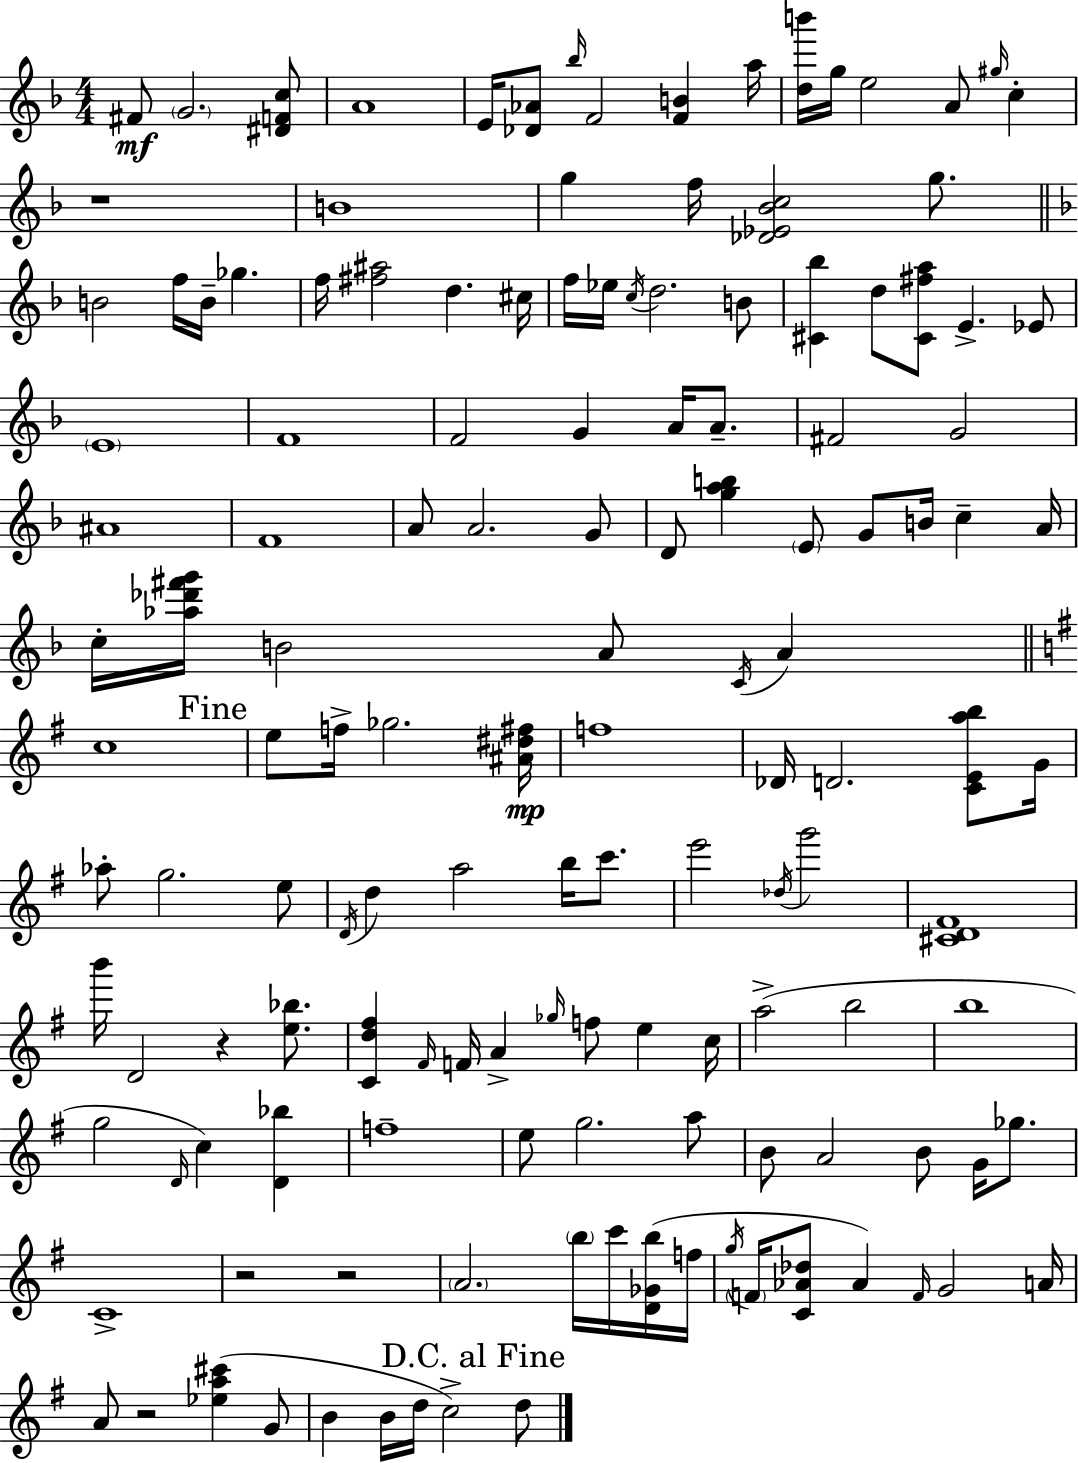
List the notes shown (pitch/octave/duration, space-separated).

F#4/e G4/h. [D#4,F4,C5]/e A4/w E4/s [Db4,Ab4]/e {Bb5/s} F4/h [F4,B4]/q A5/s [D5,B6]/s G5/s E5/h A4/e {G#5/s} C5/q R/w B4/w G5/q F5/s [Db4,Eb4,Bb4,C5]/h G5/e. B4/h F5/s B4/s Gb5/q. F5/s [F#5,A#5]/h D5/q. C#5/s F5/s Eb5/s {C5/s} D5/h. B4/e [C#4,Bb5]/q D5/e [C#4,F#5,A5]/e E4/q. Eb4/e E4/w F4/w F4/h G4/q A4/s A4/e. F#4/h G4/h A#4/w F4/w A4/e A4/h. G4/e D4/e [G5,A5,B5]/q E4/e G4/e B4/s C5/q A4/s C5/s [Ab5,Db6,F#6,G6]/s B4/h A4/e {C4/s} A4/q C5/w E5/e F5/s Gb5/h. [A#4,D#5,F#5]/s F5/w Db4/s D4/h. [C4,E4,A5,B5]/e G4/s Ab5/e G5/h. E5/e {D4/s} D5/q A5/h B5/s C6/e. E6/h {Db5/s} G6/h [C#4,D4,F#4]/w B6/s D4/h R/q [E5,Bb5]/e. [C4,D5,F#5]/q {F#4/s} F4/s A4/q {Gb5/s} F5/e E5/q C5/s A5/h B5/h B5/w G5/h {D4/s} C5/q [D4,Bb5]/q F5/w E5/e G5/h. A5/e B4/e A4/h B4/e G4/s Gb5/e. C4/w R/h R/h A4/h. B5/s C6/s [D4,Gb4,B5]/s F5/s {G5/s} F4/s [C4,Ab4,Db5]/e Ab4/q {F4/s} G4/h A4/s A4/e R/h [Eb5,A5,C#6]/q G4/e B4/q B4/s D5/s C5/h D5/e